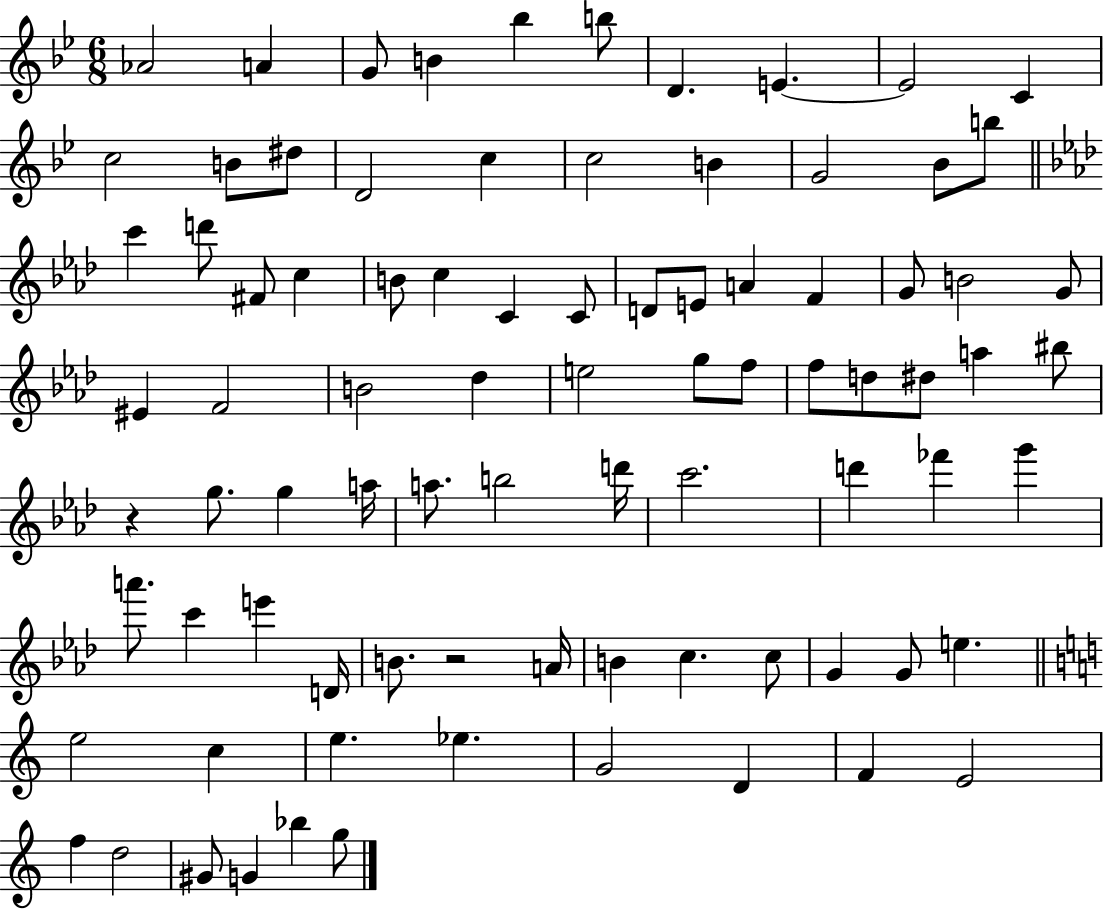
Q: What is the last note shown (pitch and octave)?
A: G5